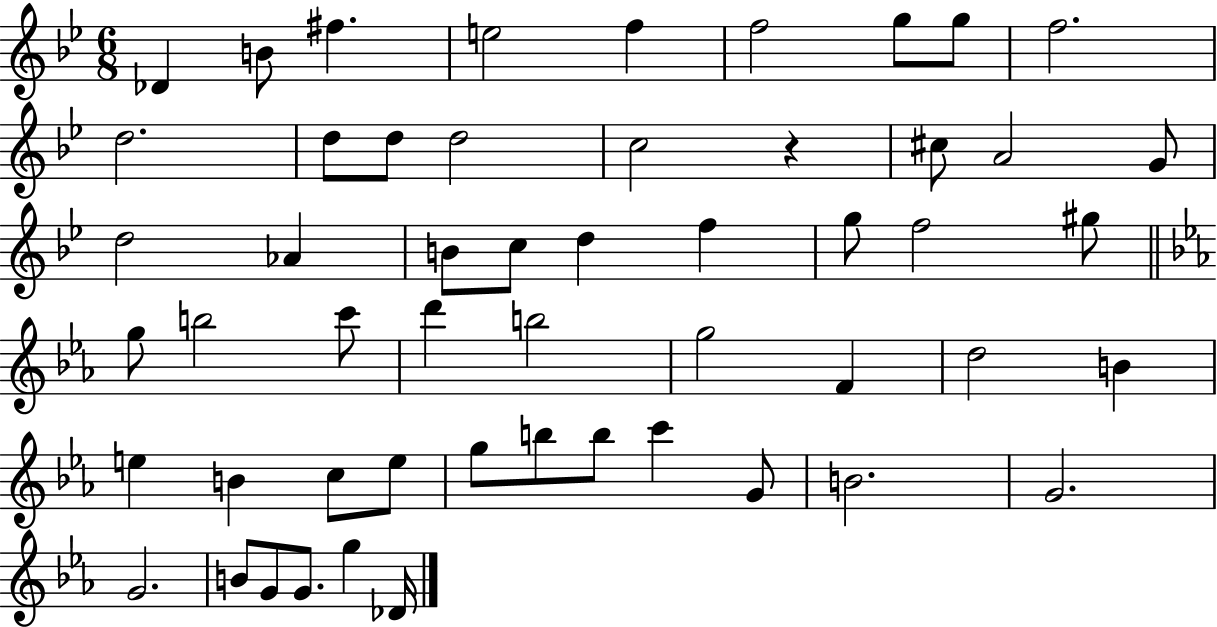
{
  \clef treble
  \numericTimeSignature
  \time 6/8
  \key bes \major
  des'4 b'8 fis''4. | e''2 f''4 | f''2 g''8 g''8 | f''2. | \break d''2. | d''8 d''8 d''2 | c''2 r4 | cis''8 a'2 g'8 | \break d''2 aes'4 | b'8 c''8 d''4 f''4 | g''8 f''2 gis''8 | \bar "||" \break \key ees \major g''8 b''2 c'''8 | d'''4 b''2 | g''2 f'4 | d''2 b'4 | \break e''4 b'4 c''8 e''8 | g''8 b''8 b''8 c'''4 g'8 | b'2. | g'2. | \break g'2. | b'8 g'8 g'8. g''4 des'16 | \bar "|."
}